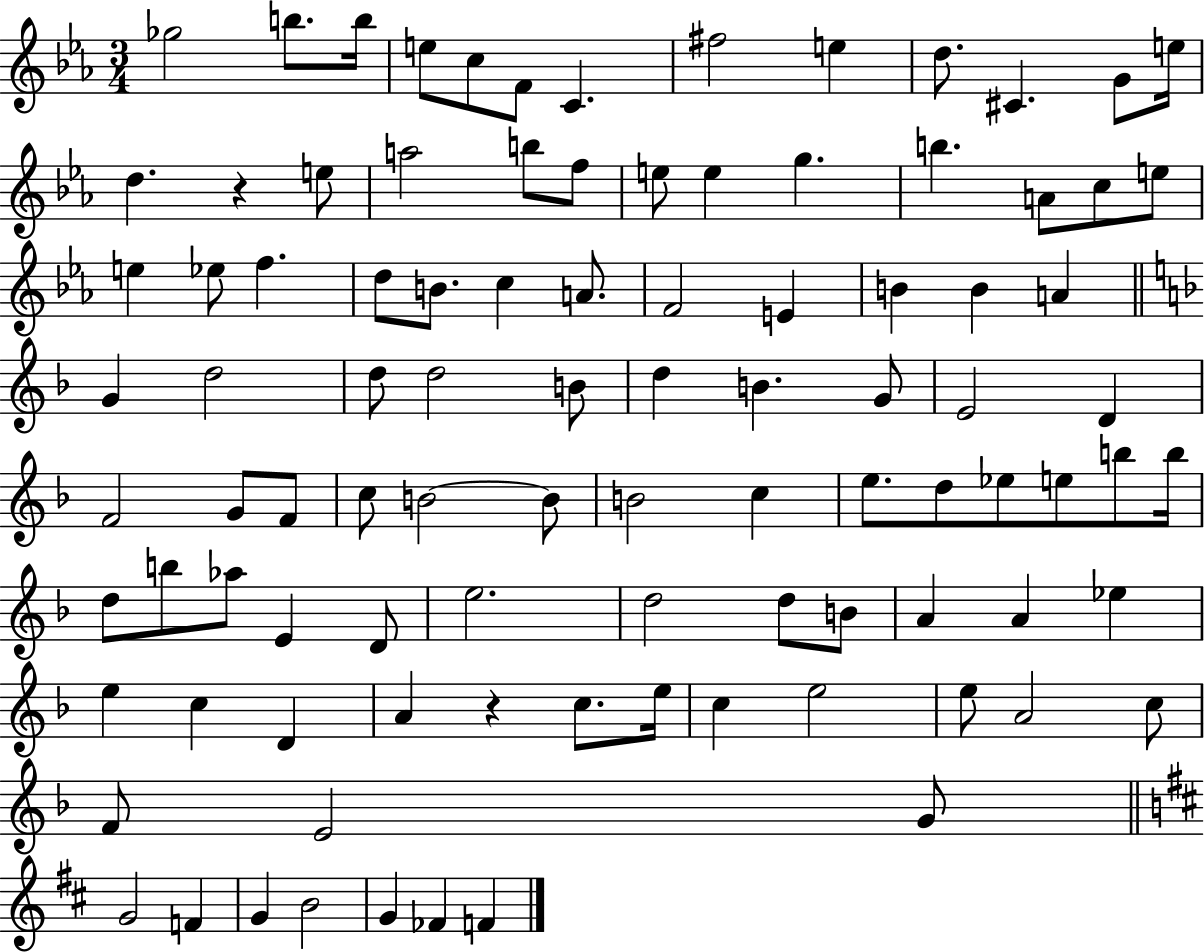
X:1
T:
M:3/4
L:1/8
K:Eb
_g4 =b3/2 =b/2 | =e c F C3 | ^f4 =e2 | d3/2 ^C3 G =e/2 |
d3 z2 =e | =a4 =b f | =e =e2 g3 | =b3 =A c =e |
=e2 _e f3 | d =B3/2 c2 =A3/2 | F4 =E2 | =B2 =B2 =A2 ||
K:Dm
G2 d4 | d d4 =B | d2 =B3 G | E4 D2 |
F4 G F | c =B4- =B | =B4 c2 | e3/2 d _e =e =b =b/2 |
d =b _a E2 D | e6 | d4 d =B | A2 A2 _e2 |
e2 c2 D2 | A2 z2 c3/2 e/2 | c2 e4 | e A4 c |
F E4 G ||
K:D
G4 =F2 | G2 B4 | G2 _F2 =F2 |]